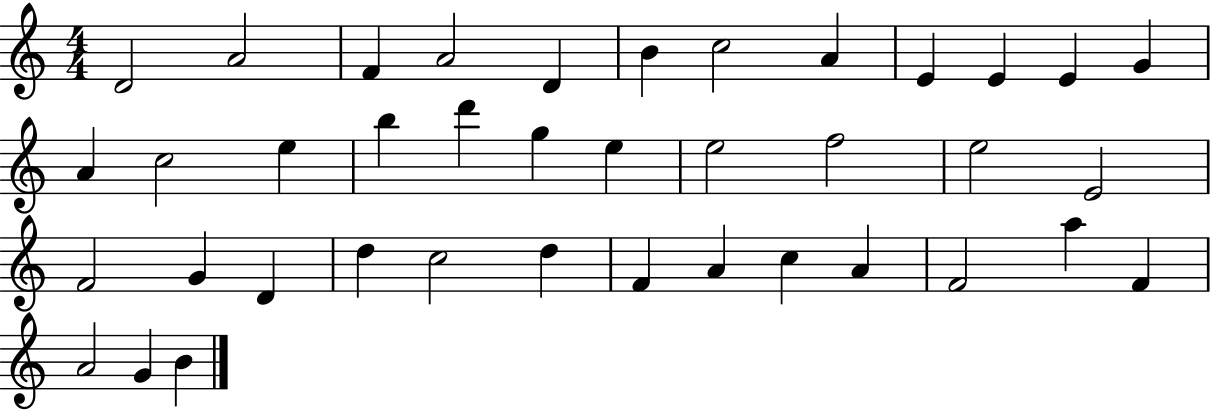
{
  \clef treble
  \numericTimeSignature
  \time 4/4
  \key c \major
  d'2 a'2 | f'4 a'2 d'4 | b'4 c''2 a'4 | e'4 e'4 e'4 g'4 | \break a'4 c''2 e''4 | b''4 d'''4 g''4 e''4 | e''2 f''2 | e''2 e'2 | \break f'2 g'4 d'4 | d''4 c''2 d''4 | f'4 a'4 c''4 a'4 | f'2 a''4 f'4 | \break a'2 g'4 b'4 | \bar "|."
}